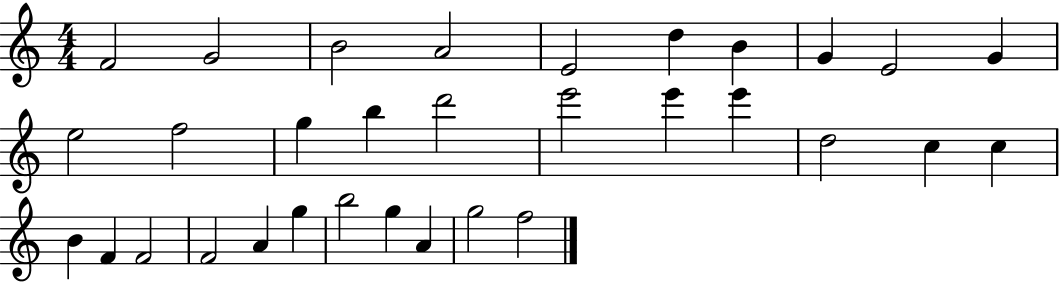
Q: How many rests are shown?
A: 0